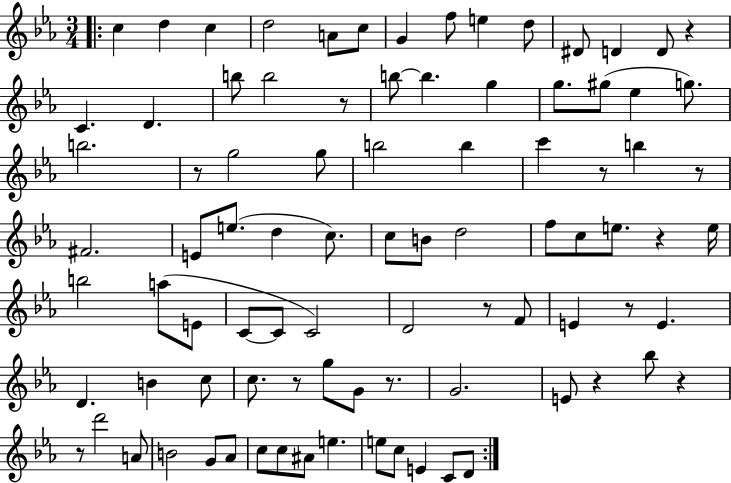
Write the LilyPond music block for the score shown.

{
  \clef treble
  \numericTimeSignature
  \time 3/4
  \key ees \major
  \repeat volta 2 { \bar ".|:" c''4 d''4 c''4 | d''2 a'8 c''8 | g'4 f''8 e''4 d''8 | dis'8 d'4 d'8 r4 | \break c'4. d'4. | b''8 b''2 r8 | b''8~ b''4. g''4 | g''8. gis''8( ees''4 g''8.) | \break b''2. | r8 g''2 g''8 | b''2 b''4 | c'''4 r8 b''4 r8 | \break fis'2. | e'8 e''8.( d''4 c''8.) | c''8 b'8 d''2 | f''8 c''8 e''8. r4 e''16 | \break b''2 a''8( e'8 | c'8~ c'8 c'2) | d'2 r8 f'8 | e'4 r8 e'4. | \break d'4. b'4 c''8 | c''8. r8 g''8 g'8 r8. | g'2. | e'8 r4 bes''8 r4 | \break r8 d'''2 a'8 | b'2 g'8 aes'8 | c''8 c''8 ais'8 e''4. | e''8 c''8 e'4 c'8 d'8 | \break }
}